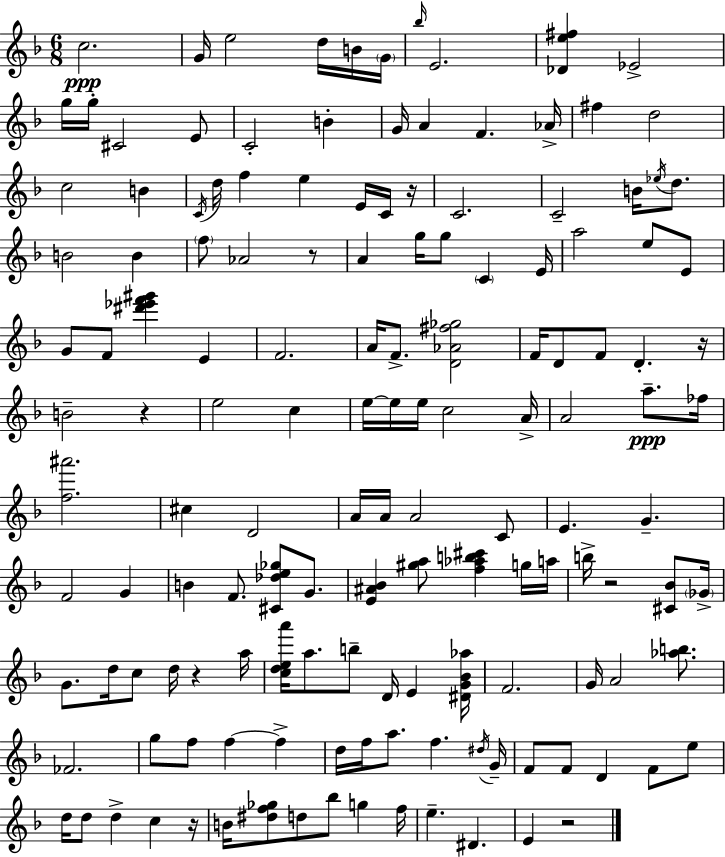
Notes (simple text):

C5/h. G4/s E5/h D5/s B4/s G4/s {Bb5/s} E4/h. [Db4,E5,F#5]/q Eb4/h G5/s G5/s C#4/h E4/e C4/h B4/q G4/s A4/q F4/q. Ab4/s F#5/q D5/h C5/h B4/q {C4/s} D5/s F5/q E5/q E4/s C4/s R/s C4/h. C4/h B4/s {Eb5/s} D5/e. B4/h B4/q F5/e Ab4/h R/e A4/q G5/s G5/e C4/q E4/s A5/h E5/e E4/e G4/e F4/e [D#6,Eb6,F6,G#6]/q E4/q F4/h. A4/s F4/e. [D4,Ab4,F#5,Gb5]/h F4/s D4/e F4/e D4/q. R/s B4/h R/q E5/h C5/q E5/s E5/s E5/s C5/h A4/s A4/h A5/e. Fb5/s [F5,A#6]/h. C#5/q D4/h A4/s A4/s A4/h C4/e E4/q. G4/q. F4/h G4/q B4/q F4/e. [C#4,Db5,E5,Gb5]/e G4/e. [E4,A#4,Bb4]/q [G#5,A5]/e [F5,Ab5,B5,C#6]/q G5/s A5/s B5/s R/h [C#4,Bb4]/e Gb4/s G4/e. D5/s C5/e D5/s R/q A5/s [C5,D5,E5,A6]/s A5/e. B5/e D4/s E4/q [D#4,G4,Bb4,Ab5]/s F4/h. G4/s A4/h [Ab5,B5]/e. Fb4/h. G5/e F5/e F5/q F5/q D5/s F5/s A5/e. F5/q. {D#5/s} G4/s F4/e F4/e D4/q F4/e E5/e D5/s D5/e D5/q C5/q R/s B4/s [D#5,F5,Gb5]/e D5/e Bb5/e G5/q F5/s E5/q. D#4/q. E4/q R/h